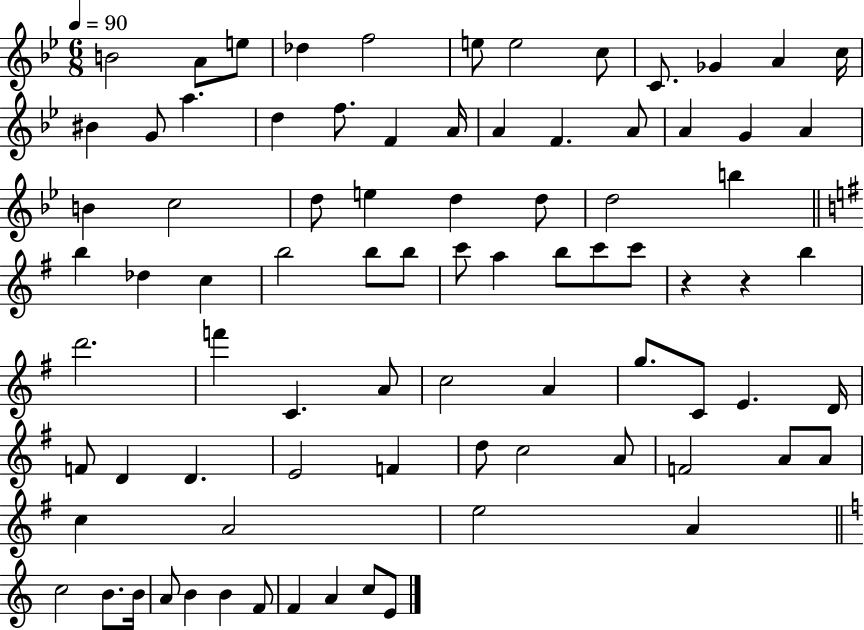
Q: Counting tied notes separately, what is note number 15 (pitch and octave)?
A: A5